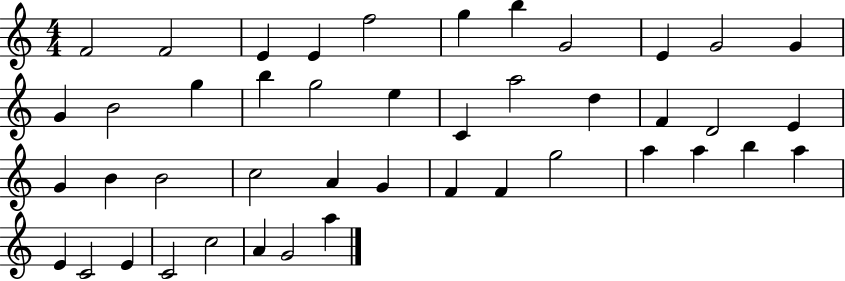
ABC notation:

X:1
T:
M:4/4
L:1/8
K:C
F4 F4 | E2 E2 f4 | g2 b2 G4 | E2 G4 G2 |
G2 B4 g2 | b2 g4 e2 | C2 a4 d2 | F2 D4 E2 |
G2 B2 B4 | c4 A2 G2 | F2 F2 g4 | a2 a2 b2 a2 |
E2 C4 E2 | C4 c4 | A2 G4 a2 |]